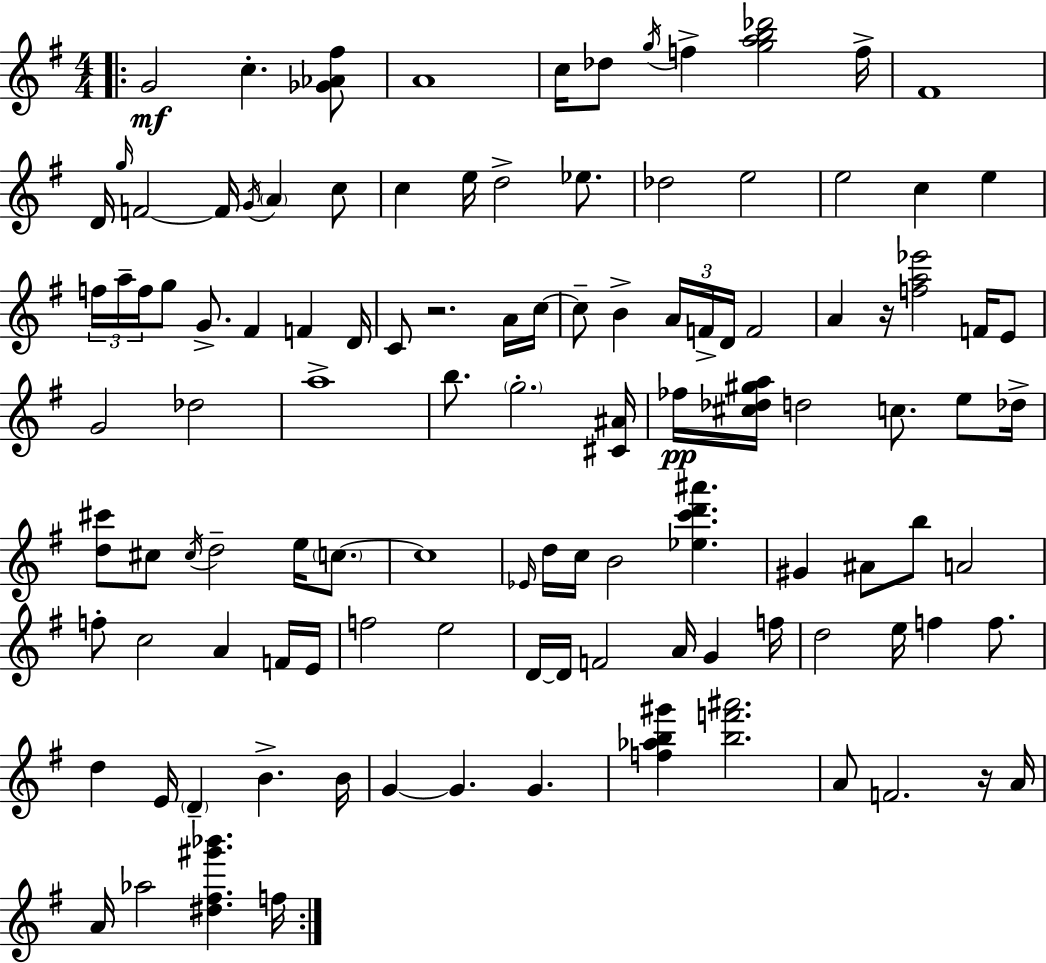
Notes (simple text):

G4/h C5/q. [Gb4,Ab4,F#5]/e A4/w C5/s Db5/e {G5/s} F5/q [G5,A5,B5,Db6]/h F5/s F#4/w D4/s {G5/s} F4/h F4/s {G4/s} A4/q C5/e C5/q E5/s D5/h Eb5/e. Db5/h E5/h E5/h C5/q E5/q 3(F5/s A5/s F5/s) G5/e G4/e. F#4/q F4/q D4/s C4/e R/h. A4/s C5/s C5/e B4/q 3(A4/s F4/s D4/s) F4/h A4/q R/s [F5,A5,Eb6]/h F4/s E4/e G4/h Db5/h A5/w B5/e. G5/h. [C#4,A#4]/s Fb5/s [C#5,Db5,G#5,A5]/s D5/h C5/e. E5/e Db5/s [D5,C#6]/e C#5/e {C#5/s} D5/h E5/s C5/e. C5/w {Eb4/s} D5/s C5/s B4/h [Eb5,C6,D6,A#6]/q. G#4/q A#4/e B5/e A4/h F5/e C5/h A4/q F4/s E4/s F5/h E5/h D4/s D4/s F4/h A4/s G4/q F5/s D5/h E5/s F5/q F5/e. D5/q E4/s D4/q B4/q. B4/s G4/q G4/q. G4/q. [F5,Ab5,B5,G#6]/q [B5,F6,A#6]/h. A4/e F4/h. R/s A4/s A4/s Ab5/h [D#5,F#5,G#6,Bb6]/q. F5/s